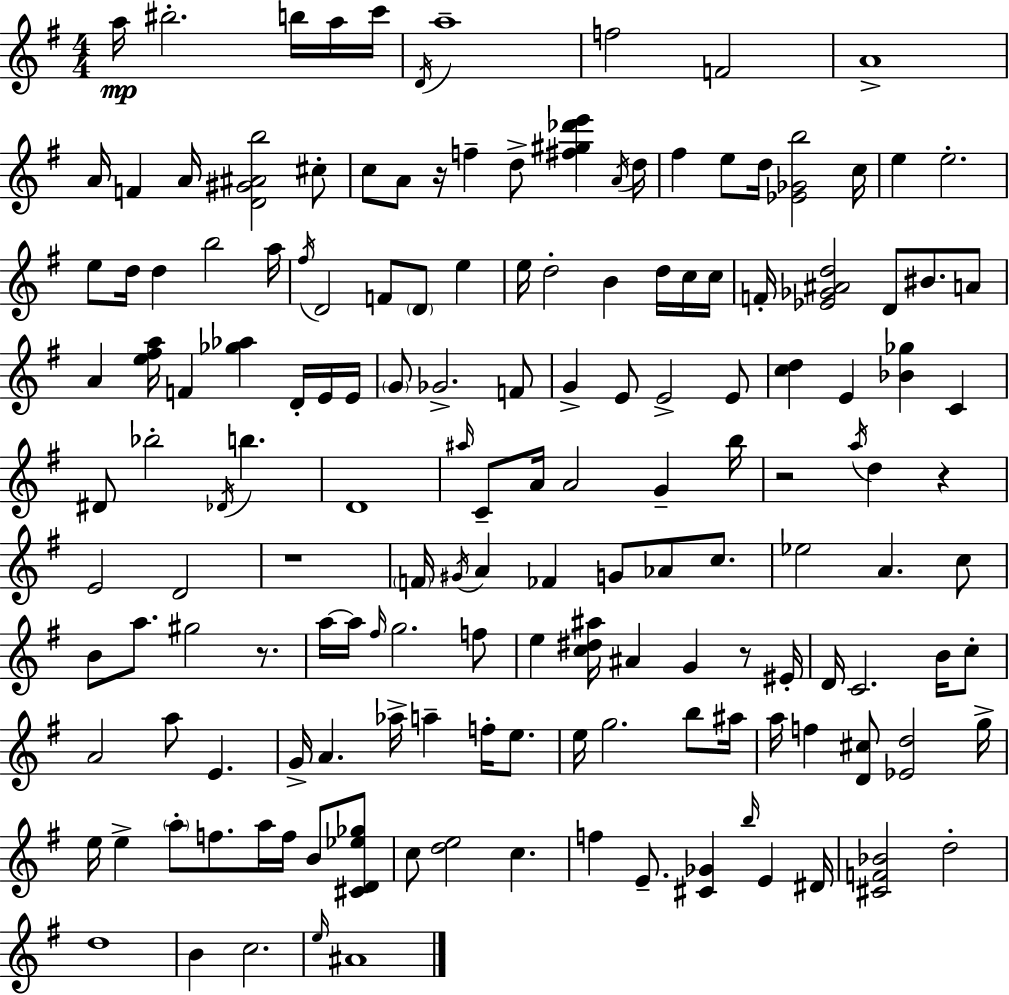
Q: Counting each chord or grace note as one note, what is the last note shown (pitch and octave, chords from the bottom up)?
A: A#4